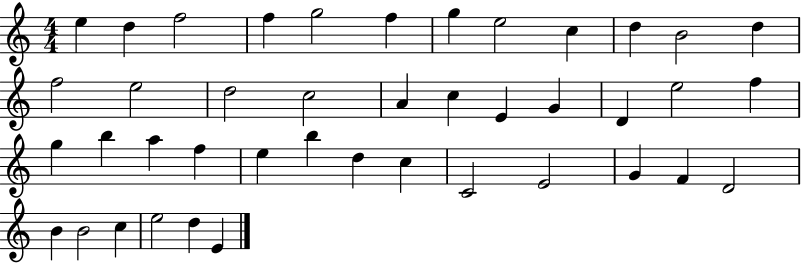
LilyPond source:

{
  \clef treble
  \numericTimeSignature
  \time 4/4
  \key c \major
  e''4 d''4 f''2 | f''4 g''2 f''4 | g''4 e''2 c''4 | d''4 b'2 d''4 | \break f''2 e''2 | d''2 c''2 | a'4 c''4 e'4 g'4 | d'4 e''2 f''4 | \break g''4 b''4 a''4 f''4 | e''4 b''4 d''4 c''4 | c'2 e'2 | g'4 f'4 d'2 | \break b'4 b'2 c''4 | e''2 d''4 e'4 | \bar "|."
}